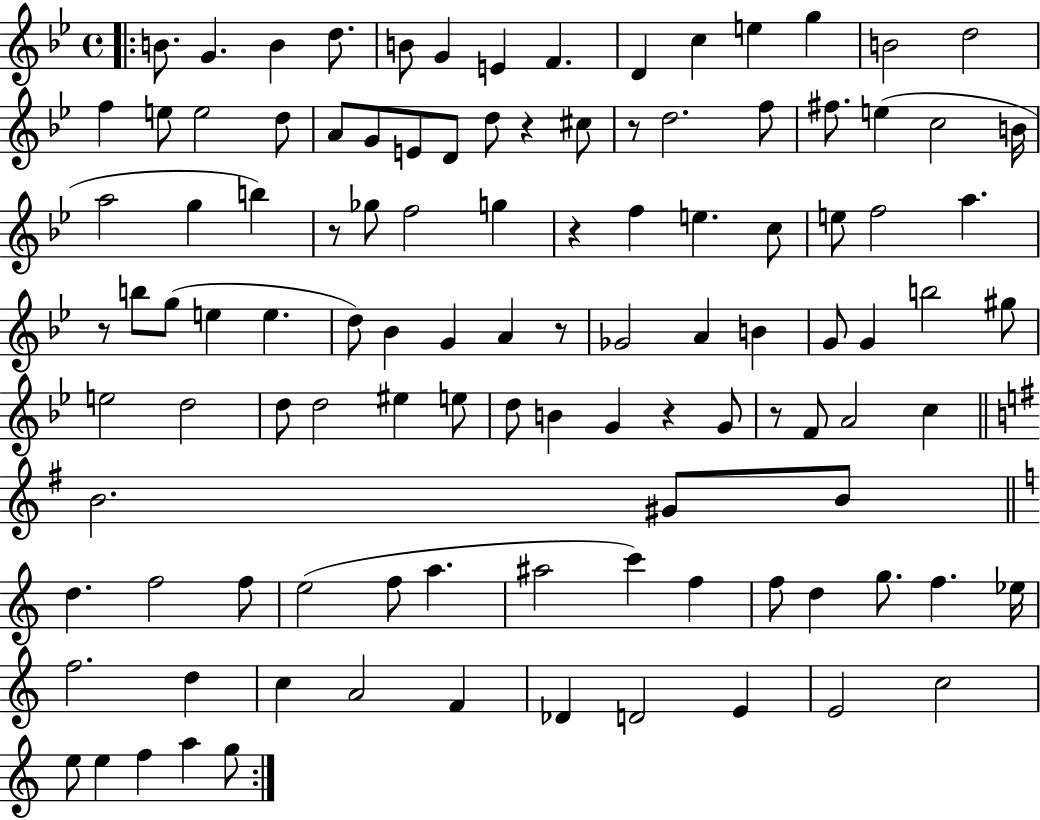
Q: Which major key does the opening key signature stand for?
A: Bb major